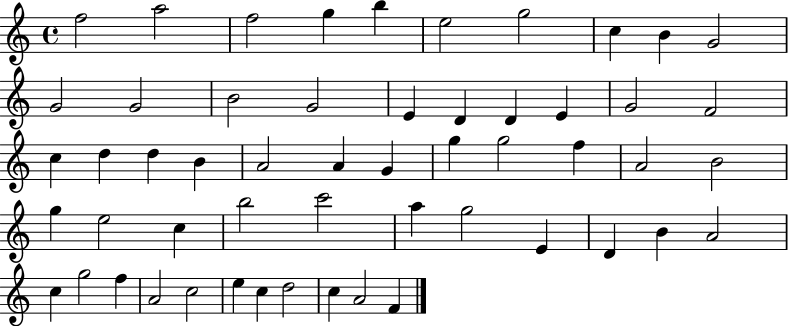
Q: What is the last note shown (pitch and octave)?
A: F4